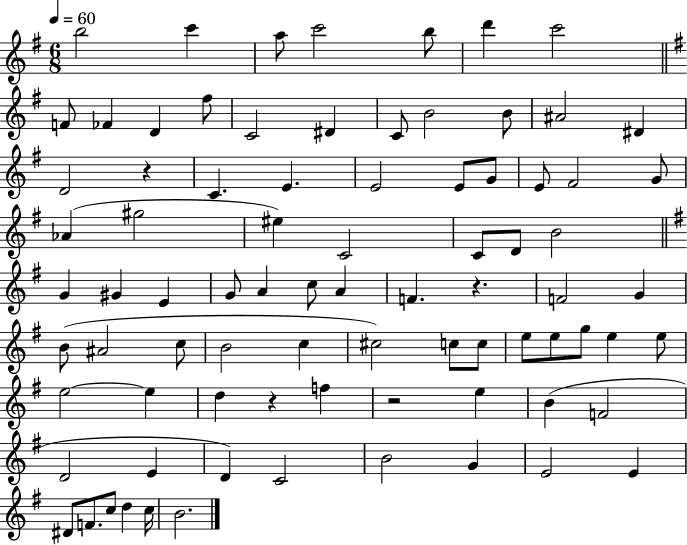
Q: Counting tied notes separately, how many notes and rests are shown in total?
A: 82